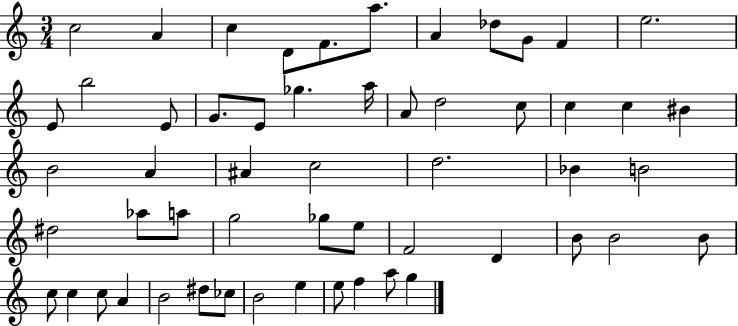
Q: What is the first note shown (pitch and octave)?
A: C5